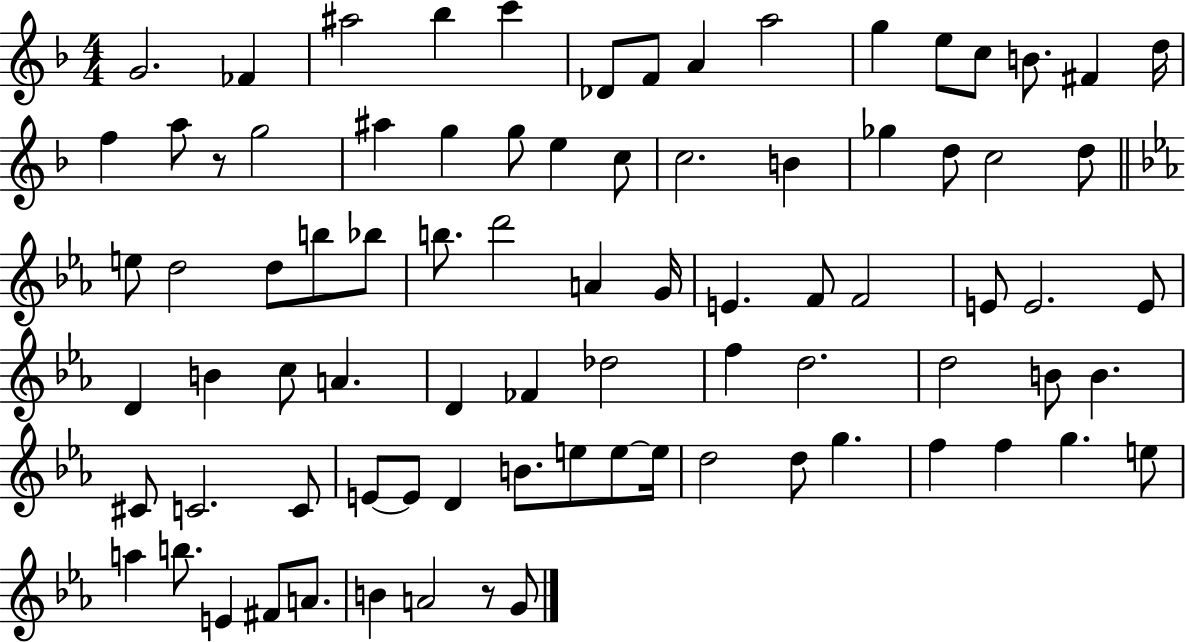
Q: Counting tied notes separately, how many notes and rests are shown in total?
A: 83